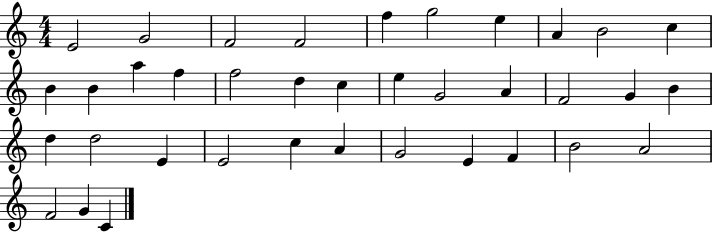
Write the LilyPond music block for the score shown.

{
  \clef treble
  \numericTimeSignature
  \time 4/4
  \key c \major
  e'2 g'2 | f'2 f'2 | f''4 g''2 e''4 | a'4 b'2 c''4 | \break b'4 b'4 a''4 f''4 | f''2 d''4 c''4 | e''4 g'2 a'4 | f'2 g'4 b'4 | \break d''4 d''2 e'4 | e'2 c''4 a'4 | g'2 e'4 f'4 | b'2 a'2 | \break f'2 g'4 c'4 | \bar "|."
}